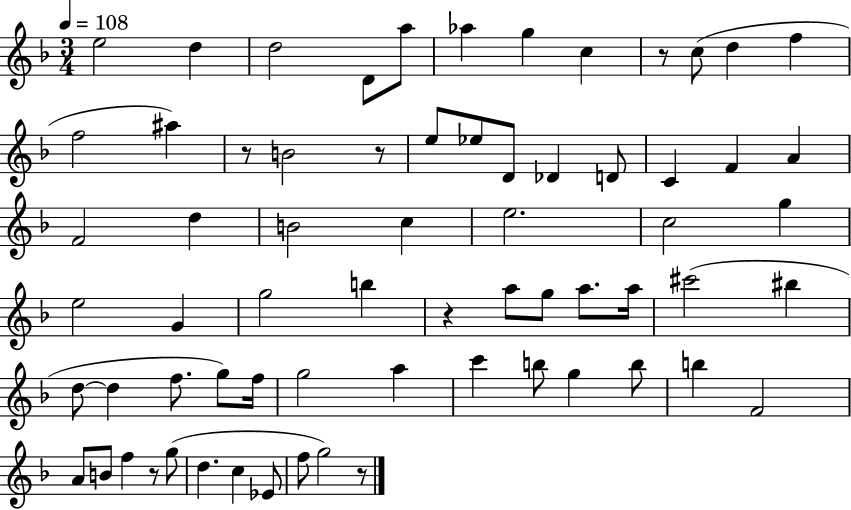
{
  \clef treble
  \numericTimeSignature
  \time 3/4
  \key f \major
  \tempo 4 = 108
  e''2 d''4 | d''2 d'8 a''8 | aes''4 g''4 c''4 | r8 c''8( d''4 f''4 | \break f''2 ais''4) | r8 b'2 r8 | e''8 ees''8 d'8 des'4 d'8 | c'4 f'4 a'4 | \break f'2 d''4 | b'2 c''4 | e''2. | c''2 g''4 | \break e''2 g'4 | g''2 b''4 | r4 a''8 g''8 a''8. a''16 | cis'''2( bis''4 | \break d''8~ d''4 f''8. g''8) f''16 | g''2 a''4 | c'''4 b''8 g''4 b''8 | b''4 f'2 | \break a'8 b'8 f''4 r8 g''8( | d''4. c''4 ees'8 | f''8 g''2) r8 | \bar "|."
}